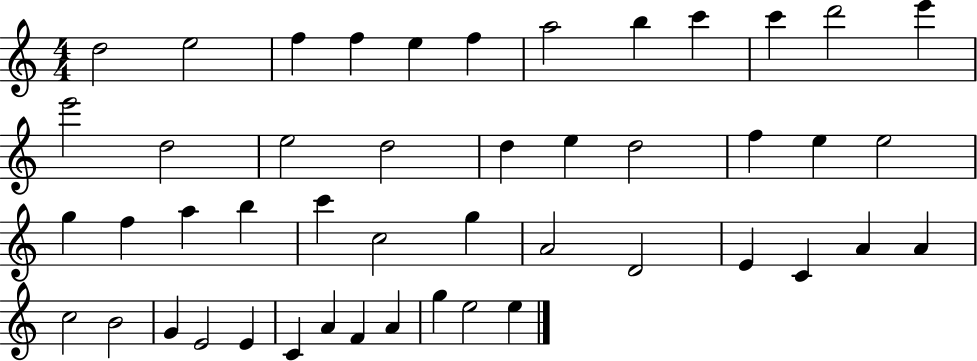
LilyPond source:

{
  \clef treble
  \numericTimeSignature
  \time 4/4
  \key c \major
  d''2 e''2 | f''4 f''4 e''4 f''4 | a''2 b''4 c'''4 | c'''4 d'''2 e'''4 | \break e'''2 d''2 | e''2 d''2 | d''4 e''4 d''2 | f''4 e''4 e''2 | \break g''4 f''4 a''4 b''4 | c'''4 c''2 g''4 | a'2 d'2 | e'4 c'4 a'4 a'4 | \break c''2 b'2 | g'4 e'2 e'4 | c'4 a'4 f'4 a'4 | g''4 e''2 e''4 | \break \bar "|."
}